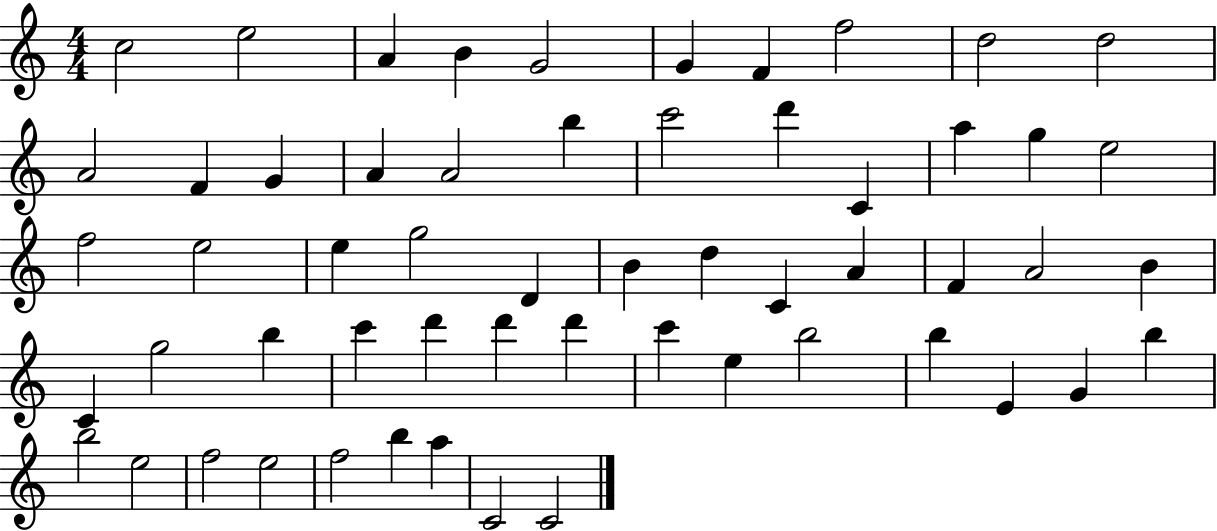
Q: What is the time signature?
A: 4/4